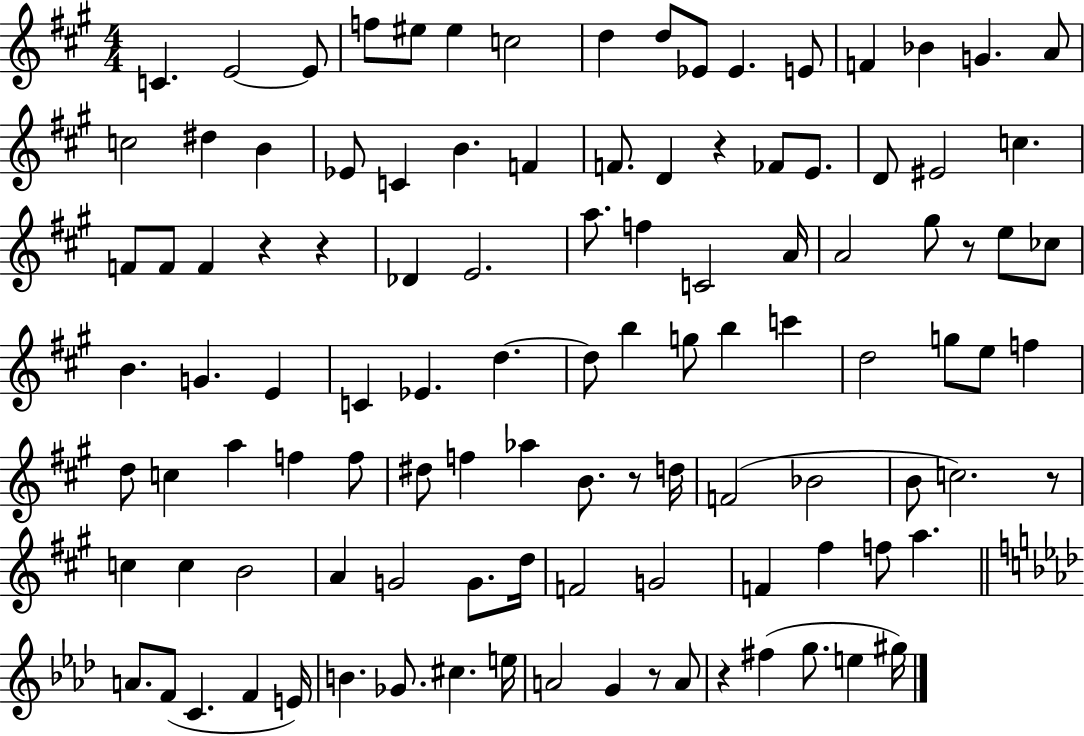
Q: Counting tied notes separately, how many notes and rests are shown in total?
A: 109